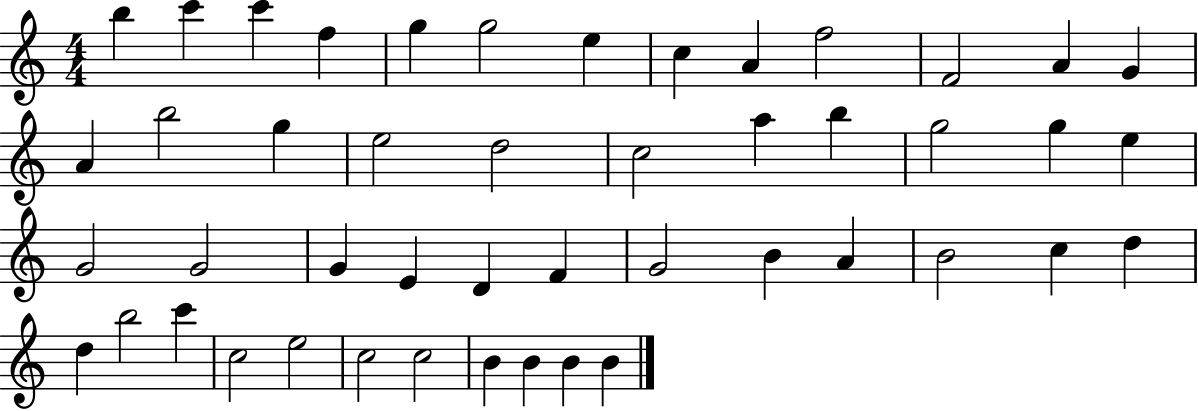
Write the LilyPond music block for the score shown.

{
  \clef treble
  \numericTimeSignature
  \time 4/4
  \key c \major
  b''4 c'''4 c'''4 f''4 | g''4 g''2 e''4 | c''4 a'4 f''2 | f'2 a'4 g'4 | \break a'4 b''2 g''4 | e''2 d''2 | c''2 a''4 b''4 | g''2 g''4 e''4 | \break g'2 g'2 | g'4 e'4 d'4 f'4 | g'2 b'4 a'4 | b'2 c''4 d''4 | \break d''4 b''2 c'''4 | c''2 e''2 | c''2 c''2 | b'4 b'4 b'4 b'4 | \break \bar "|."
}